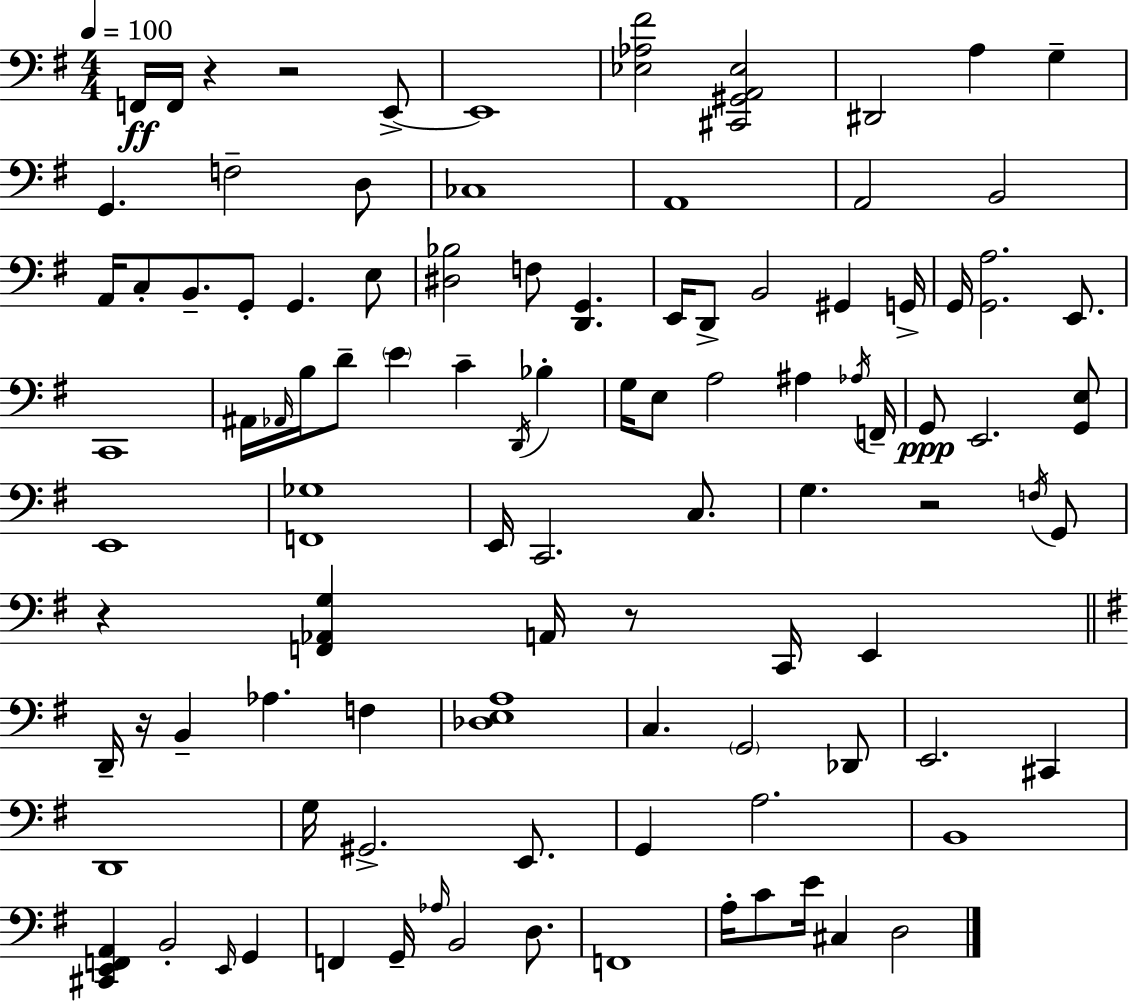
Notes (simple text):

F2/s F2/s R/q R/h E2/e E2/w [Eb3,Ab3,F#4]/h [C#2,G#2,A2,Eb3]/h D#2/h A3/q G3/q G2/q. F3/h D3/e Cb3/w A2/w A2/h B2/h A2/s C3/e B2/e. G2/e G2/q. E3/e [D#3,Bb3]/h F3/e [D2,G2]/q. E2/s D2/e B2/h G#2/q G2/s G2/s [G2,A3]/h. E2/e. C2/w A#2/s {Ab2/s} B3/s D4/e E4/q C4/q {D2/s} Bb3/q G3/s E3/e A3/h A#3/q {Ab3/s} F2/s G2/e E2/h. [G2,E3]/e E2/w [F2,Gb3]/w E2/s C2/h. C3/e. G3/q. R/h {F3/s} G2/e R/q [F2,Ab2,G3]/q A2/s R/e C2/s E2/q D2/s R/s B2/q Ab3/q. F3/q [Db3,E3,A3]/w C3/q. G2/h Db2/e E2/h. C#2/q D2/w G3/s G#2/h. E2/e. G2/q A3/h. B2/w [C#2,E2,F2,A2]/q B2/h {E2/s} G2/q F2/q G2/s {Ab3/s} B2/h D3/e. F2/w A3/s C4/e E4/s C#3/q D3/h